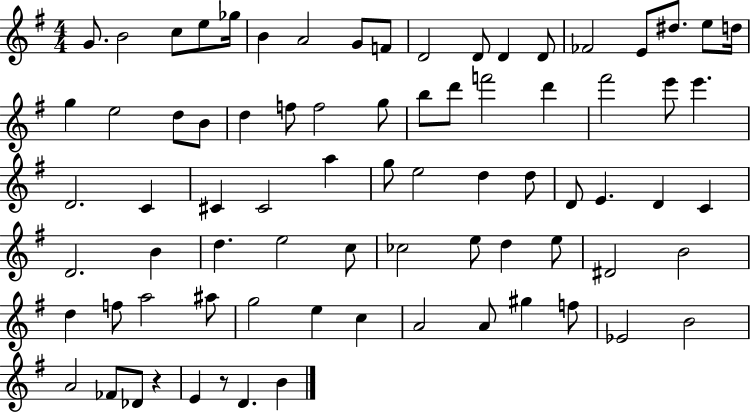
G4/e. B4/h C5/e E5/e Gb5/s B4/q A4/h G4/e F4/e D4/h D4/e D4/q D4/e Fb4/h E4/e D#5/e. E5/e D5/s G5/q E5/h D5/e B4/e D5/q F5/e F5/h G5/e B5/e D6/e F6/h D6/q F#6/h E6/e E6/q. D4/h. C4/q C#4/q C#4/h A5/q G5/e E5/h D5/q D5/e D4/e E4/q. D4/q C4/q D4/h. B4/q D5/q. E5/h C5/e Cb5/h E5/e D5/q E5/e D#4/h B4/h D5/q F5/e A5/h A#5/e G5/h E5/q C5/q A4/h A4/e G#5/q F5/e Eb4/h B4/h A4/h Fb4/e Db4/e R/q E4/q R/e D4/q. B4/q